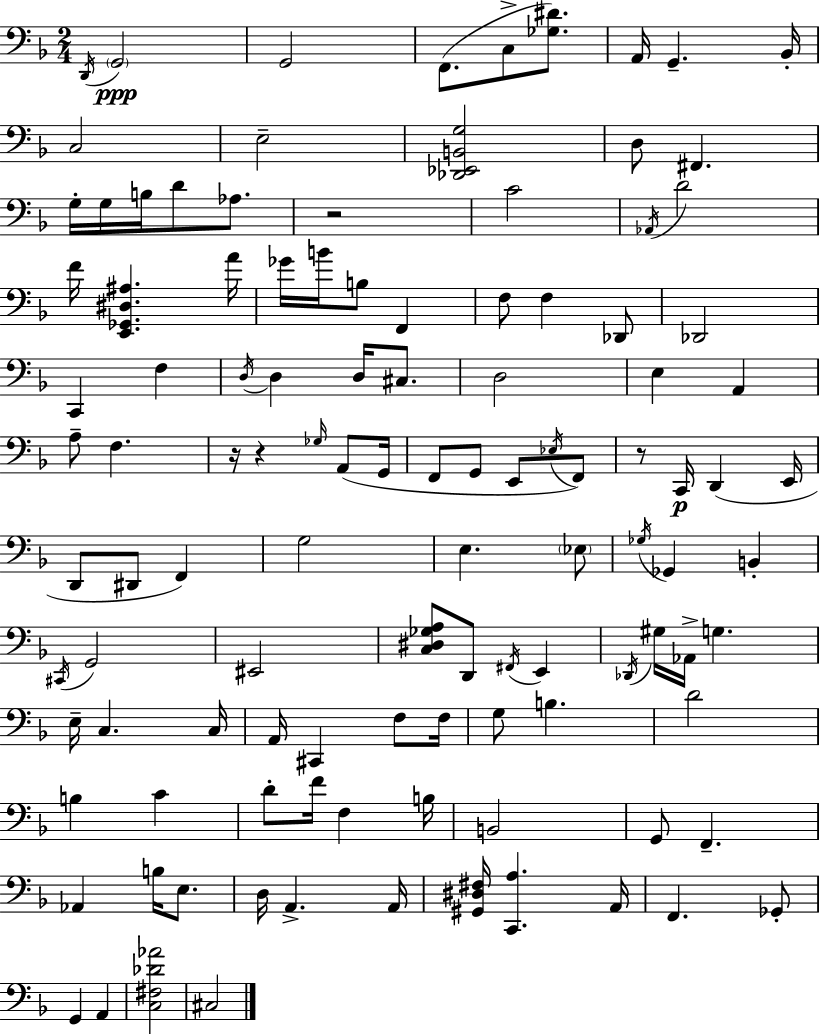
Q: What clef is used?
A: bass